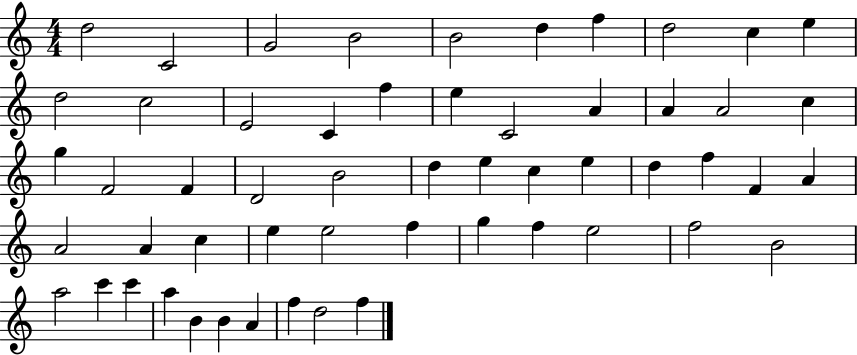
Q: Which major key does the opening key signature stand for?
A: C major